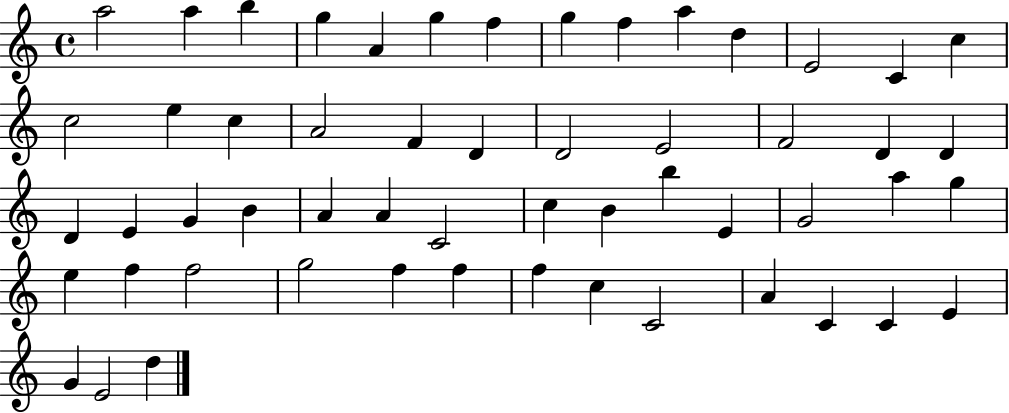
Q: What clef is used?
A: treble